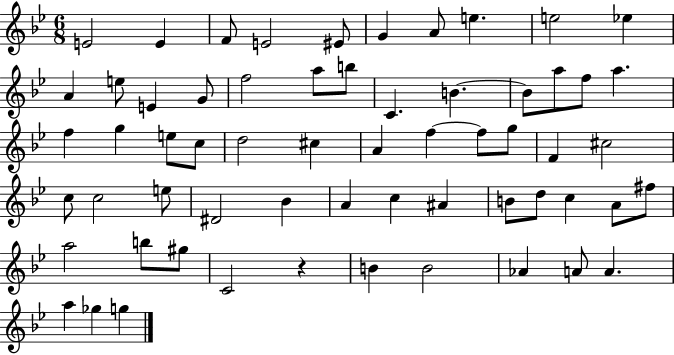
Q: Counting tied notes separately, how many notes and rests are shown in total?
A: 61